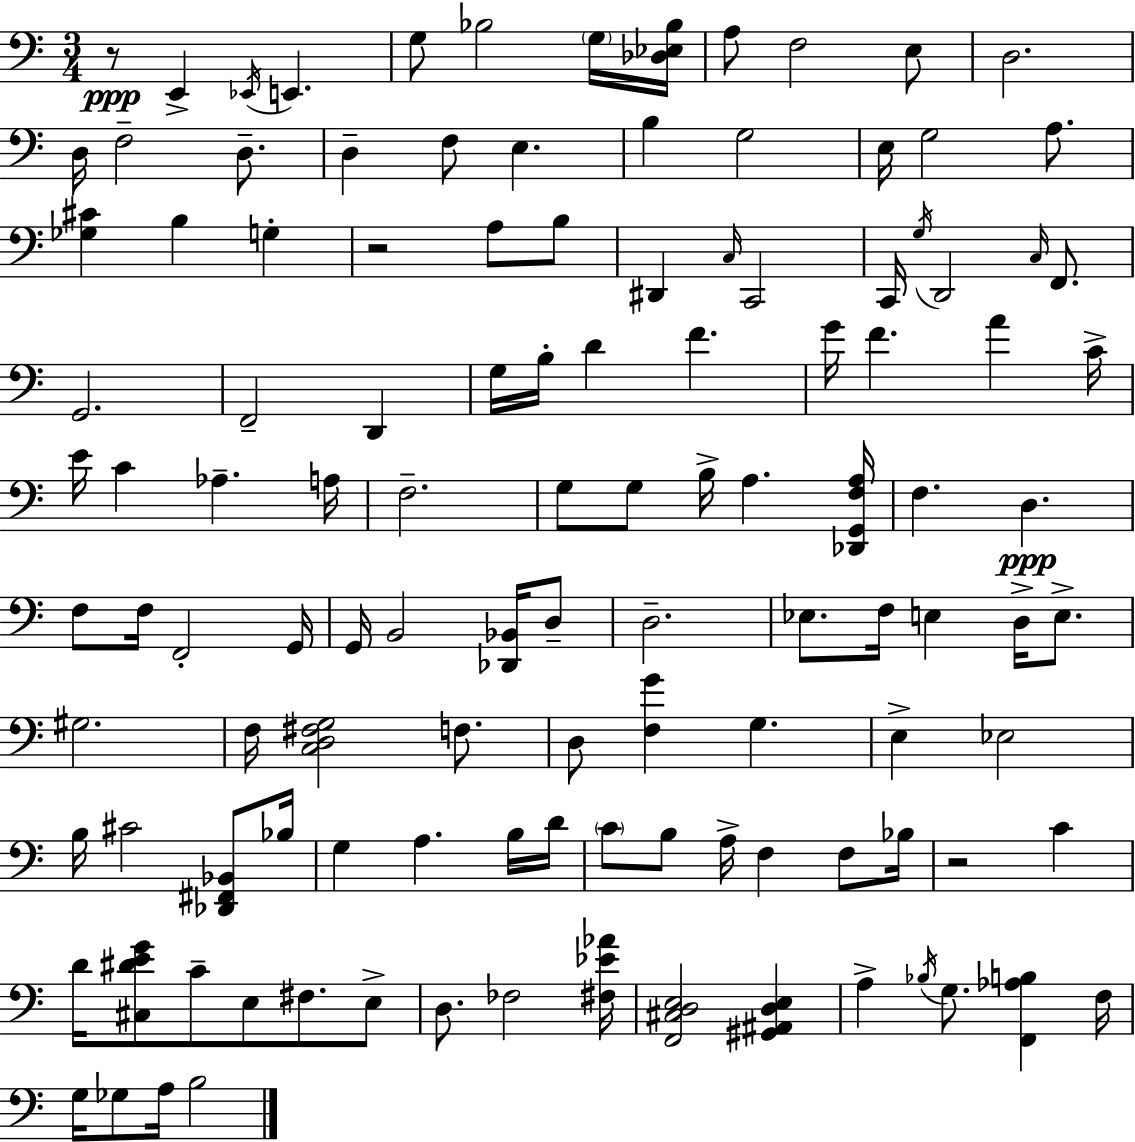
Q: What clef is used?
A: bass